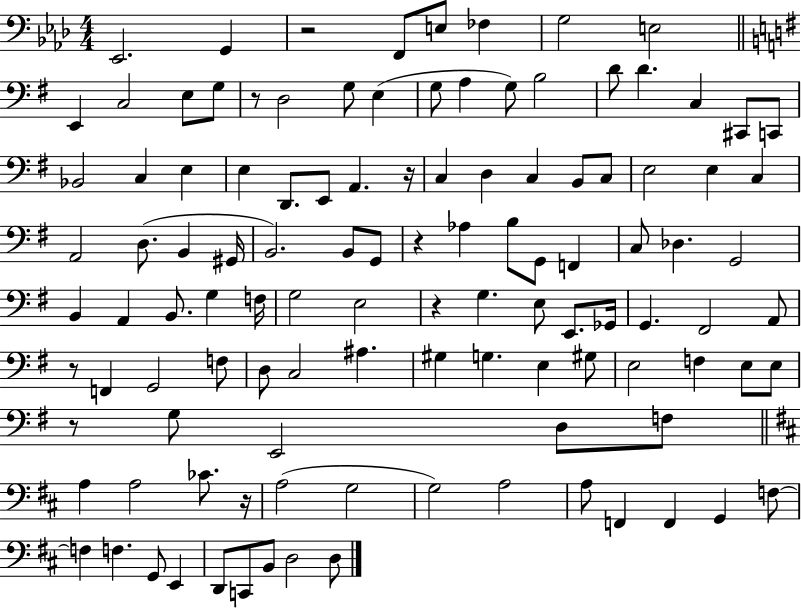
Eb2/h. G2/q R/h F2/e E3/e Fb3/q G3/h E3/h E2/q C3/h E3/e G3/e R/e D3/h G3/e E3/q G3/e A3/q G3/e B3/h D4/e D4/q. C3/q C#2/e C2/e Bb2/h C3/q E3/q E3/q D2/e. E2/e A2/q. R/s C3/q D3/q C3/q B2/e C3/e E3/h E3/q C3/q A2/h D3/e. B2/q G#2/s B2/h. B2/e G2/e R/q Ab3/q B3/e G2/e F2/q C3/e Db3/q. G2/h B2/q A2/q B2/e. G3/q F3/s G3/h E3/h R/q G3/q. E3/e E2/e. Gb2/s G2/q. F#2/h A2/e R/e F2/q G2/h F3/e D3/e C3/h A#3/q. G#3/q G3/q. E3/q G#3/e E3/h F3/q E3/e E3/e R/e G3/e E2/h D3/e F3/e A3/q A3/h Cb4/e. R/s A3/h G3/h G3/h A3/h A3/e F2/q F2/q G2/q F3/e F3/q F3/q. G2/e E2/q D2/e C2/e B2/e D3/h D3/e